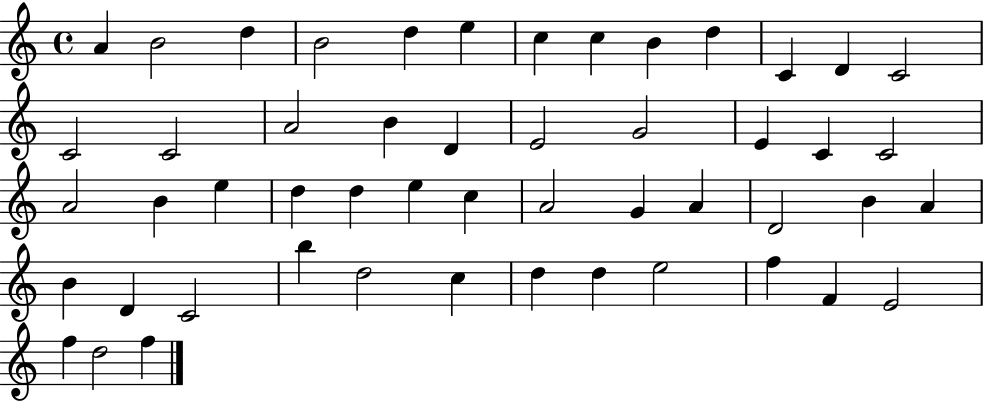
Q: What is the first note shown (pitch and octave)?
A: A4